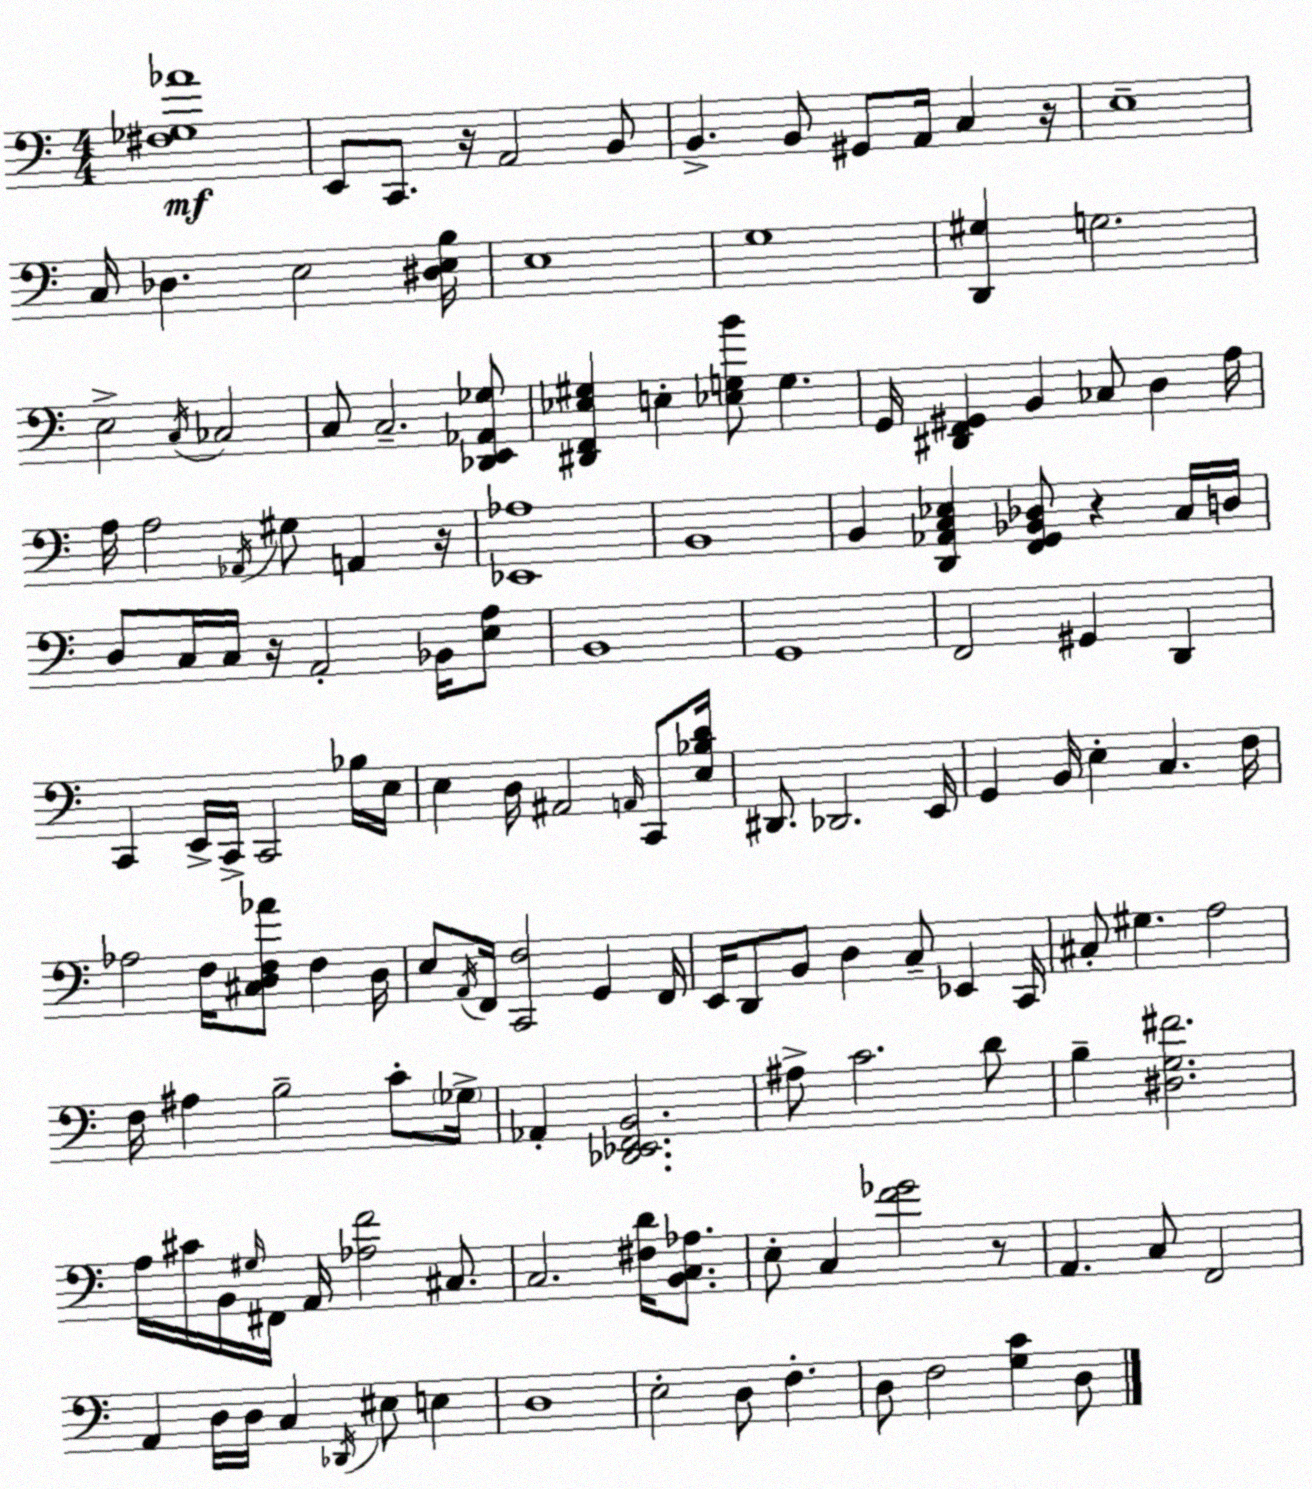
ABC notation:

X:1
T:
M:4/4
L:1/8
K:C clef=bass
!mf![^F,_G,_A]8 | E,, C,,3/2 z/2 A,,4 B,, | !accent!B,,3 B,, ^G,, A,,/2 C,2 z/2 | !tenuto!E,8 |
C,/2 _D,3 E,4 [^D,E,B,]/2 | E,8 | G,8 | [D,,^G,]2 =G,6 |
!accent!E,4 {/C,/2} _C,4 | C, !tenuto!C,6 [_D,,E,,_A,,_G,] | [^D,,F,,_E,^G,]2 .=E,2 [_E,=G,B] =G,3 | G,,/2 [^D,,F,,^G,,]2 B,,2 _C, =D,2 A,/2 |
A,/2 A,4 {/_A,,/2} ^G, =A,,2 z/2 | [_E,,_A,]8 | B,,8 | B,,2 [D,,_A,,C,_E,]2 [F,,G,,_B,,_D,] z2 C,/2 =D,/2 |
D, C,/2 C,/2 z/2 .A,,4 _B,,/2 [E,A,] | B,,8 | G,,8 | F,,4 ^G,,2 D,,2 |
C,,2 !accent!E,,/2 !accent!C,,/2 C,,4 _B,/2 E,/2 | E,2 D,/2 ^A,,4 {=A,,/2} C,, [E,_B,D]/2 | ^D,,3/2 _D,,6 E,,/2 | G,,2 B,,/2 .E,2 C,3 F,/2 |
_A,4 F,/2 [^C,D,F,_A] F,2 D,/2 | E, {/A,,/2} F,,/2 [C,,F,]4 G,,2 F,,/2 | E,,/2 D,, B,, D,2 !tenuto!C, _E,,2 C,,/2 | .^C, ^G,3 A,4 |
F,/2 ^A,2 !tenuto!B,4 .C !accent!_G,/2 | ._A,,2 [_D,,_E,,F,,B,,]6 | !accent!^A, C6 D | !tenuto!B,2 [^D,G,^F]6 |
A,/2 ^C/2 B,,/2 {^G,/2} ^F,,/2 A,,/2 [_A,=F]4 ^C,3/2 | C,6 [^F,D]/2 [B,,C,_A,]3/2 | .E, C,2 [F_G]4 z | A,,3 C, F,,4 |
A,,2 D,/2 D,/2 C,2 {/_D,,/2} ^E, =E,2 | D,8 | .E,4 D, .F,3 | D, F,4 [G,C]2 D, |]